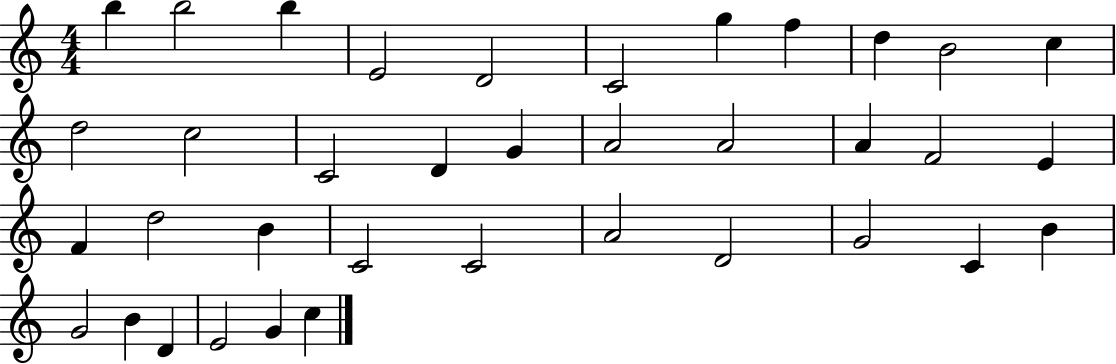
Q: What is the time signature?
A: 4/4